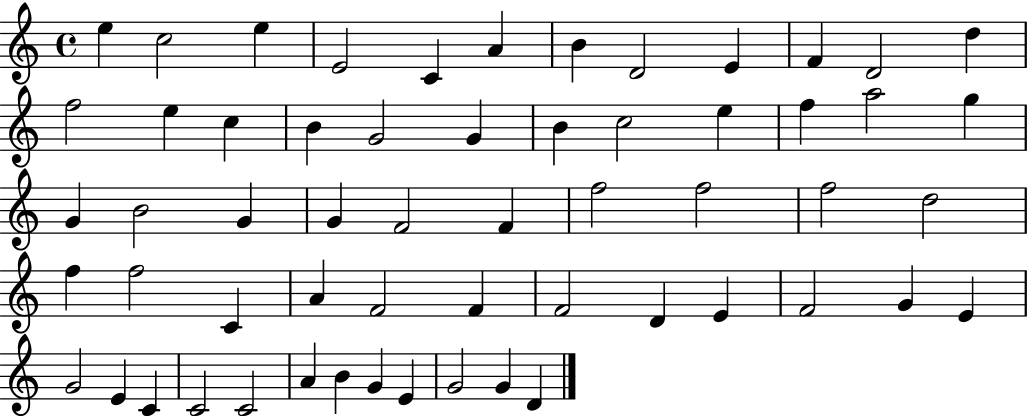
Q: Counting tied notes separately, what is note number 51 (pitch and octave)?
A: C4